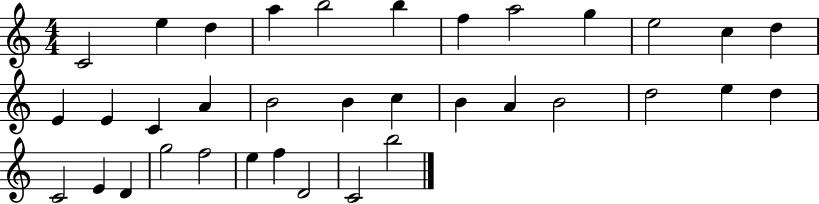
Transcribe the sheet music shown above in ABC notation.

X:1
T:
M:4/4
L:1/8
K:C
C4 e2 d2 | a2 b4 b2 | f2 a4 g2 | e4 c2 d2 |
E2 E2 C2 A2 | B4 B2 c2 | B2 A2 B4 | d4 e2 d2 |
C4 E2 D2 | g4 f4 | e2 f2 D4 | C4 b4 |]